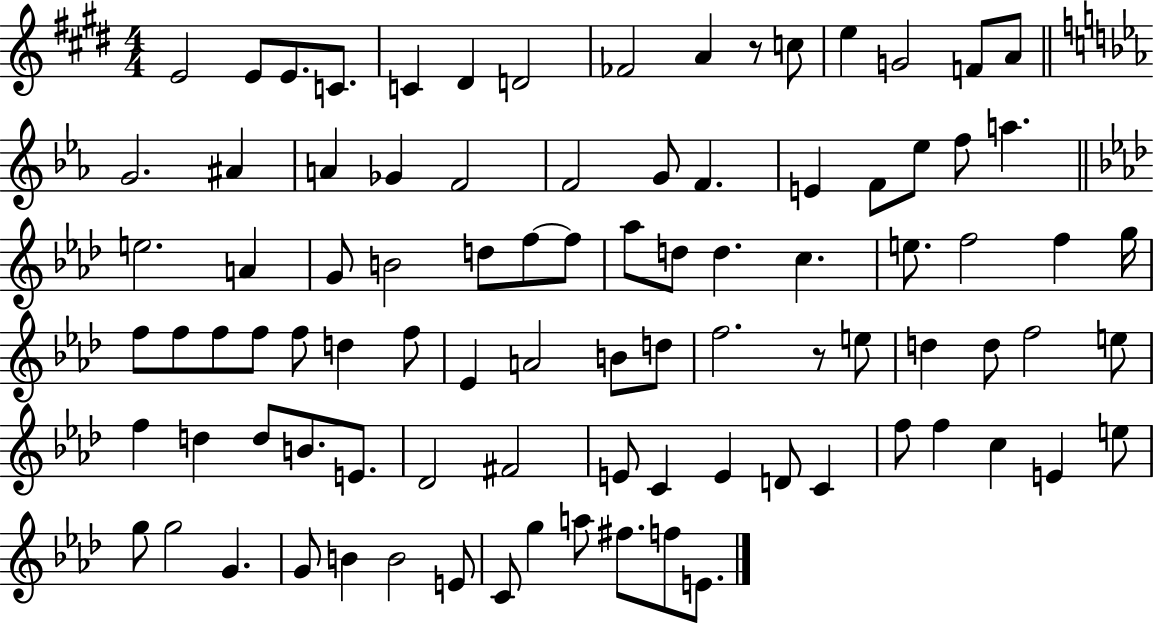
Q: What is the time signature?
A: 4/4